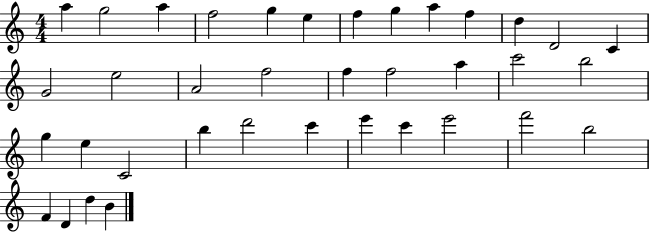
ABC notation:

X:1
T:
M:4/4
L:1/8
K:C
a2 g4 a2 | f4 g2 e2 | f2 g2 a2 f2 | d2 D4 C2 |
G4 e4 | A4 f4 | f2 f4 a2 | c'4 b4 |
g2 e2 C4 | b2 d'4 c'2 | e'2 c'2 e'4 | f'4 b4 |
F2 D2 d2 B2 |]